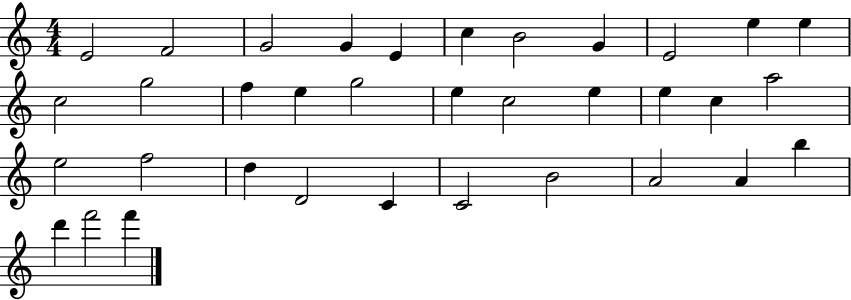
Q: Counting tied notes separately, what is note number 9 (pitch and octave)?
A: E4